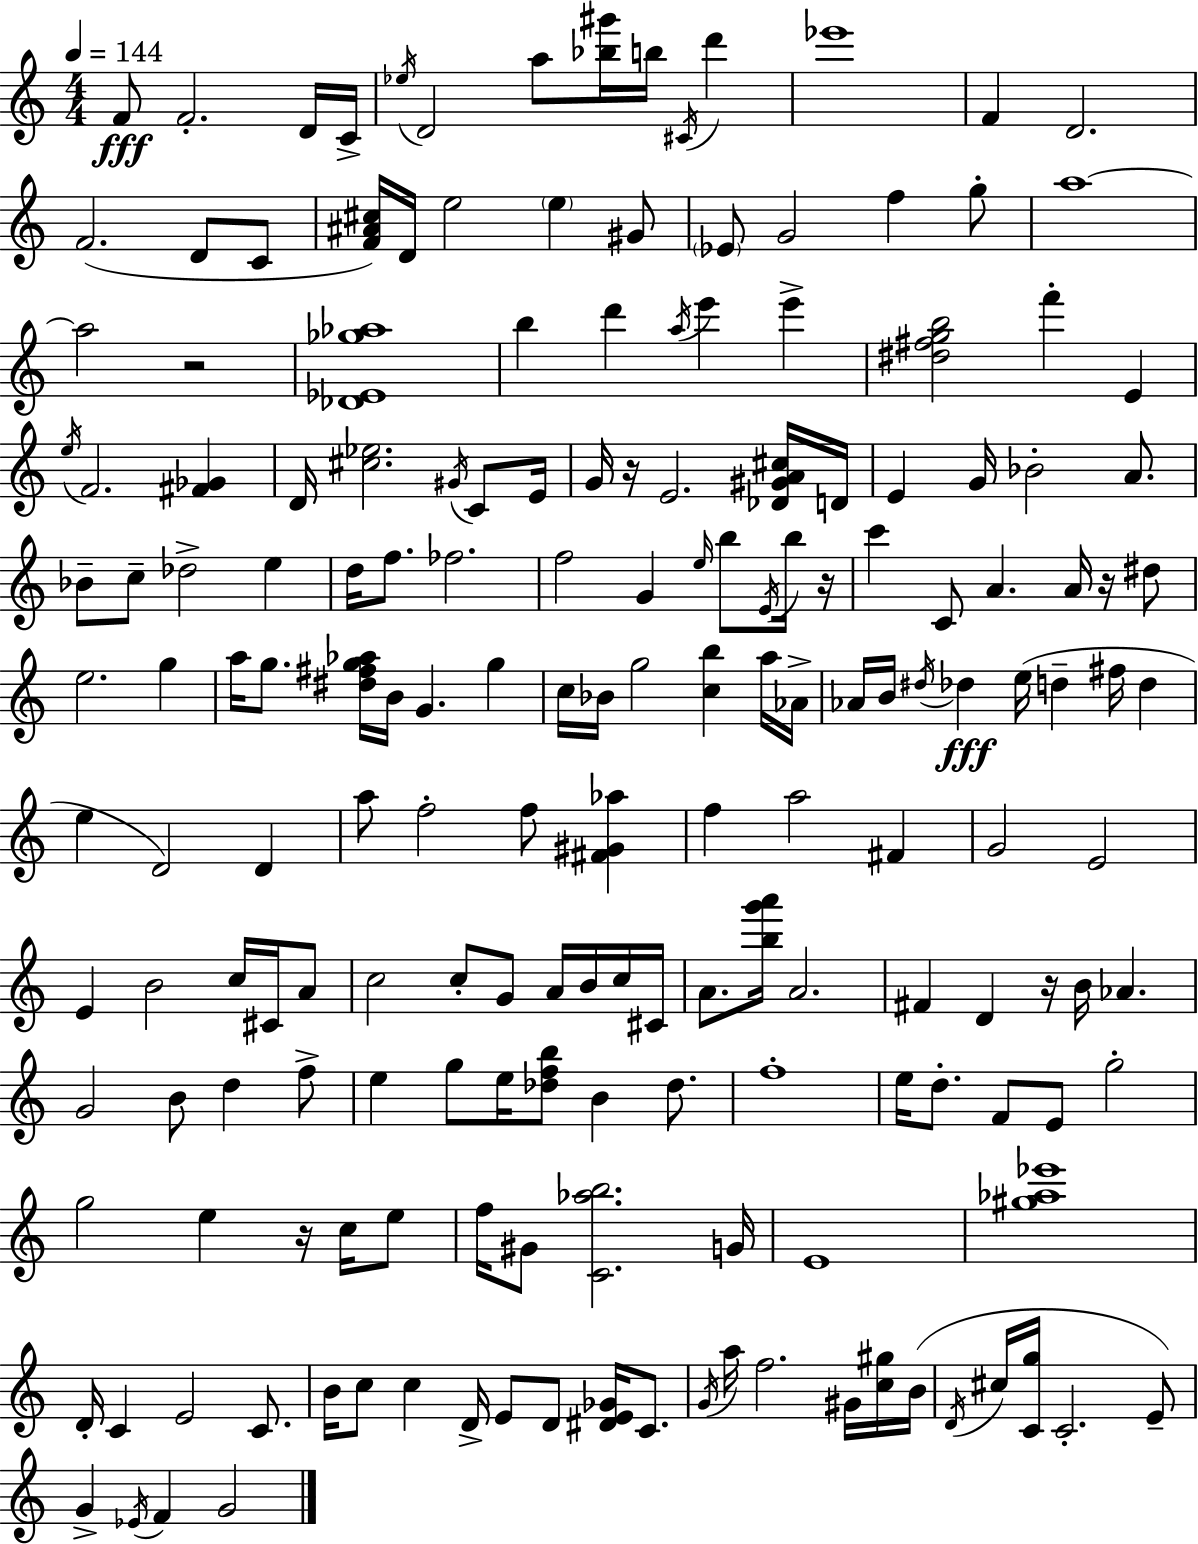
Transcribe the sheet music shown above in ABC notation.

X:1
T:
M:4/4
L:1/8
Q:1/4=144
K:Am
!fff!F .F6 D/2 !accent!C/2 | {/_e/2} D4 a [_b^g']/2 =b/2 {/^C/2} d'2 | _e'8 | F2 D6 |
(F6 D C | [F^A^c]/2) D/2 e4 e2 ^G | _E G4 f2 .g | a8- |
a4 z4 | [_D_E_g_a]8 | b2 d'2 {/a/2} e'2 !accent!e'2 | [^d^fgb]4 .=f'2 E2 |
{/e/2} F6 [^F_G]2 | D/2 [^c_e]6 {/^G/2} =C =E/2 | G/2 z/2 E6 [_D^GA^c]/2 =D/2 | E2 G/2 ._B4 A3/2 |
!tenuto!_B !tenuto!c !accent!_d4 e2 | d/2 f3/2 _f6 | f4 G2 {e/2} b {/E/2} b/2 z/2 | c'2 C A3 A/2 z/2 ^d |
e6 g2 | a/2 g3/2 [^d^fg_a]/2 B/2 G3 g2 | c/2 _B/2 g4 [c=b]2 a/2 !accent!_A/2 | _A/2 B/2 {/^d/2} !fff!_d2 (e/2 !tenuto!=d2 ^f/2 =d2 |
e2 D4) D2 | a .f4 f [^F^G_a]2 | f2 a4 ^F2 | G4 E4 |
E2 B4 c/2 ^C/2 A | c4 .c G A/2 B/2 c/2 ^C/2 | A3/2 [bg'a']/2 A6 | ^F2 D2 z/2 B/2 _A3 |
G4 B d2 !accent!f | e2 g e/2 [_dfb] B2 _d3/2 | .f8 | e/2 .d3/2 F E .g4 |
g4 e2 z/2 c/2 e | f/2 ^G [C_ab]6 =G/2 | E8 | [^g_a_e']8 |
.D/2 C2 E4 C3/2 | B/2 c c2 !accent!D/2 E D [^DE_G]/2 C3/2 | {/G/2} a/2 f6 ^G/2 [c^g]/2 (B/2 | {/D/2} ^c/2 [=Cg]/2 .=C6 !tenuto!E) |
!accent!G2 {/_E/2} F2 G4 |]